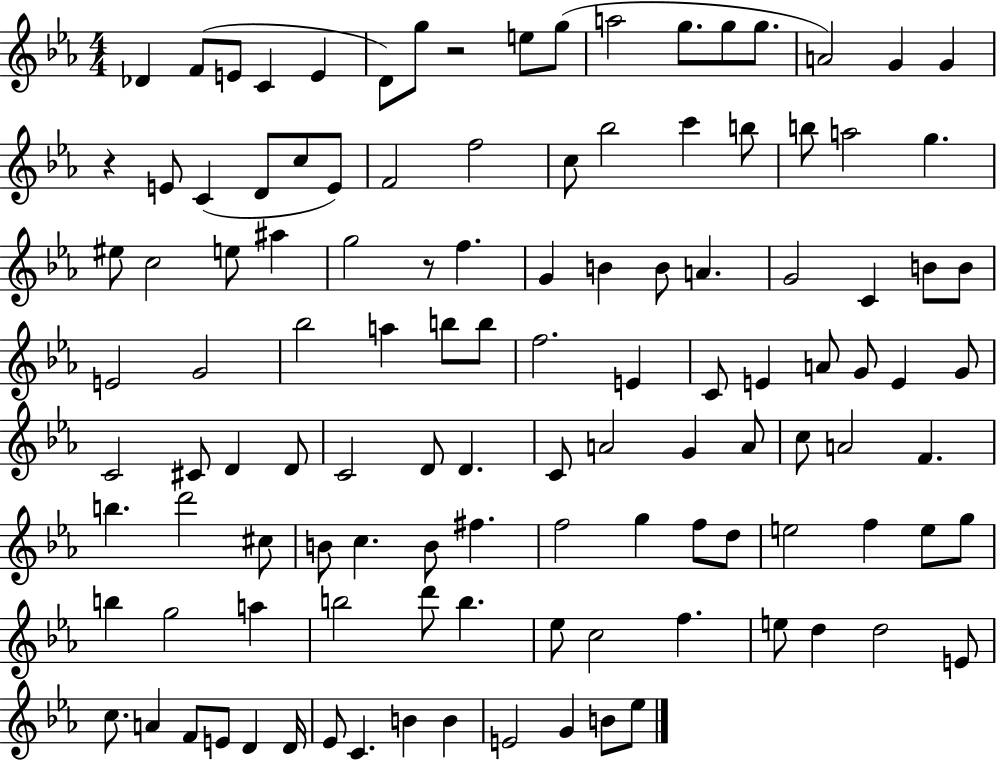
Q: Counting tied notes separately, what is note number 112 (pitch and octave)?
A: G4